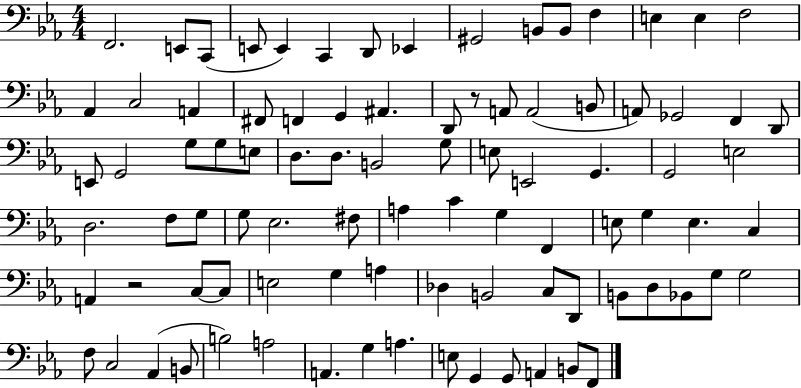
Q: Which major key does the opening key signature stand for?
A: Eb major